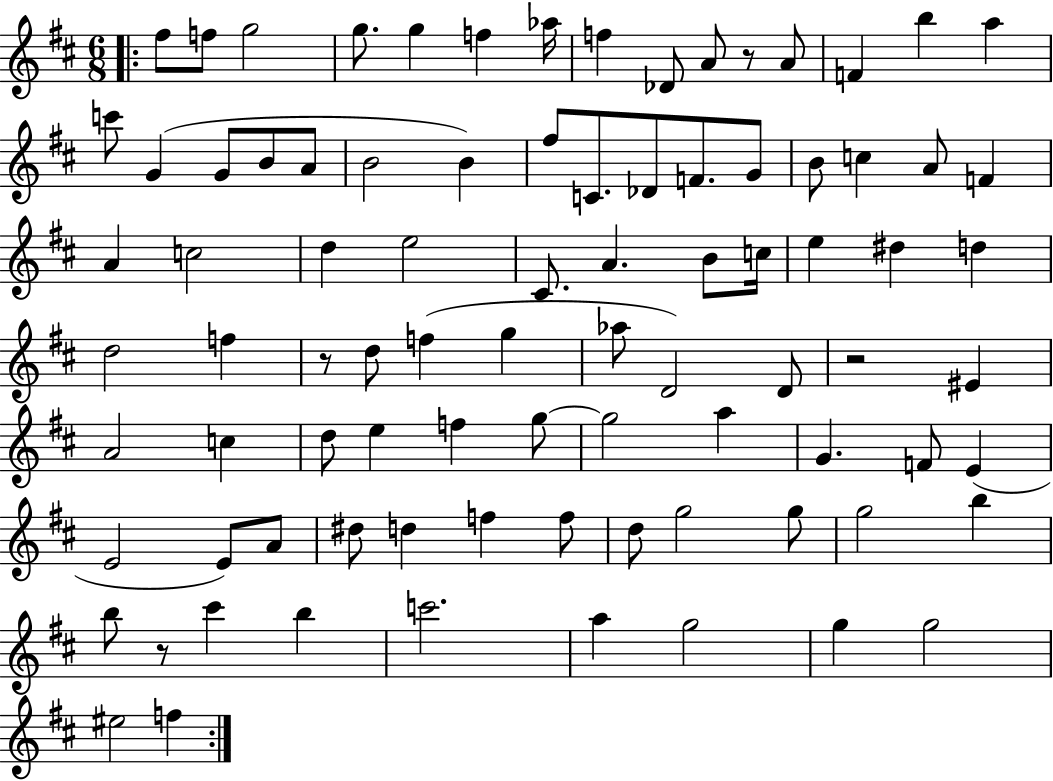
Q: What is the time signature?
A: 6/8